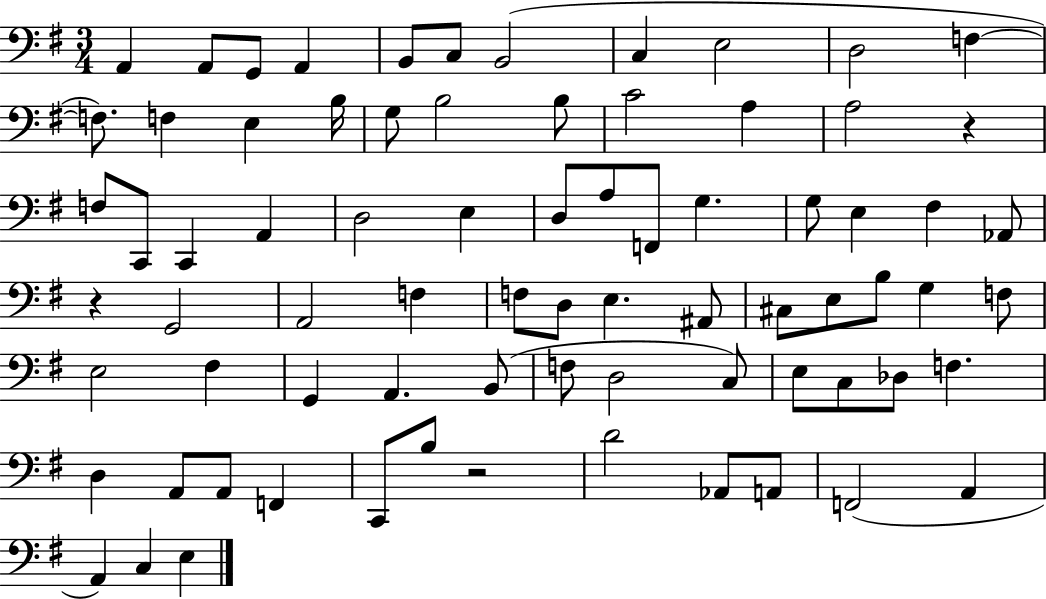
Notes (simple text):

A2/q A2/e G2/e A2/q B2/e C3/e B2/h C3/q E3/h D3/h F3/q F3/e. F3/q E3/q B3/s G3/e B3/h B3/e C4/h A3/q A3/h R/q F3/e C2/e C2/q A2/q D3/h E3/q D3/e A3/e F2/e G3/q. G3/e E3/q F#3/q Ab2/e R/q G2/h A2/h F3/q F3/e D3/e E3/q. A#2/e C#3/e E3/e B3/e G3/q F3/e E3/h F#3/q G2/q A2/q. B2/e F3/e D3/h C3/e E3/e C3/e Db3/e F3/q. D3/q A2/e A2/e F2/q C2/e B3/e R/h D4/h Ab2/e A2/e F2/h A2/q A2/q C3/q E3/q